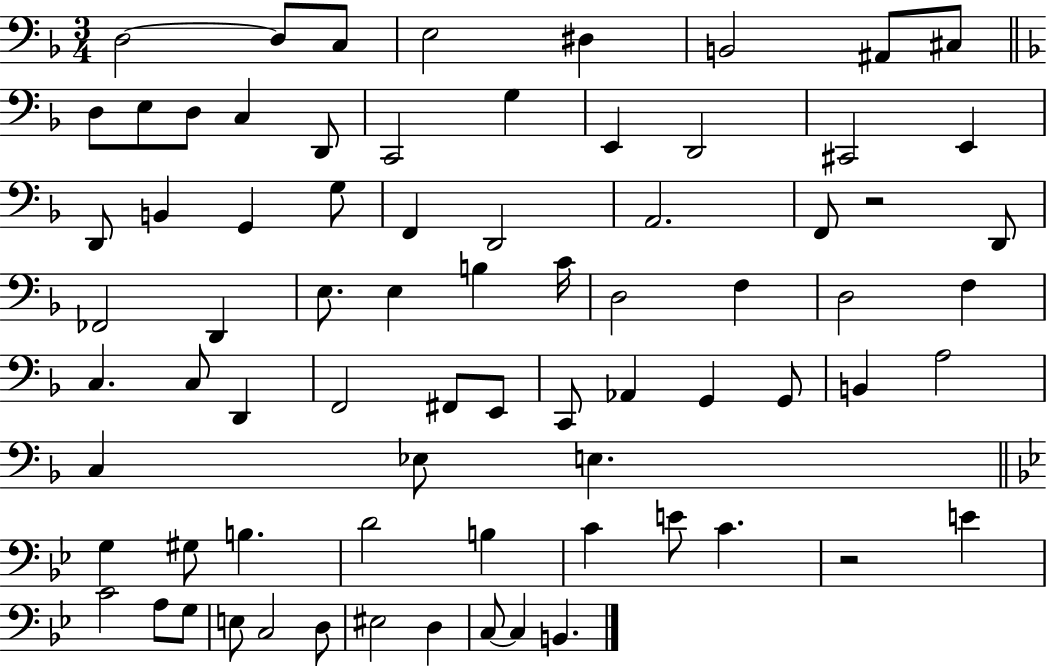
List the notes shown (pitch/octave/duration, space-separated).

D3/h D3/e C3/e E3/h D#3/q B2/h A#2/e C#3/e D3/e E3/e D3/e C3/q D2/e C2/h G3/q E2/q D2/h C#2/h E2/q D2/e B2/q G2/q G3/e F2/q D2/h A2/h. F2/e R/h D2/e Fb2/h D2/q E3/e. E3/q B3/q C4/s D3/h F3/q D3/h F3/q C3/q. C3/e D2/q F2/h F#2/e E2/e C2/e Ab2/q G2/q G2/e B2/q A3/h C3/q Eb3/e E3/q. G3/q G#3/e B3/q. D4/h B3/q C4/q E4/e C4/q. R/h E4/q C4/h A3/e G3/e E3/e C3/h D3/e E#3/h D3/q C3/e C3/q B2/q.